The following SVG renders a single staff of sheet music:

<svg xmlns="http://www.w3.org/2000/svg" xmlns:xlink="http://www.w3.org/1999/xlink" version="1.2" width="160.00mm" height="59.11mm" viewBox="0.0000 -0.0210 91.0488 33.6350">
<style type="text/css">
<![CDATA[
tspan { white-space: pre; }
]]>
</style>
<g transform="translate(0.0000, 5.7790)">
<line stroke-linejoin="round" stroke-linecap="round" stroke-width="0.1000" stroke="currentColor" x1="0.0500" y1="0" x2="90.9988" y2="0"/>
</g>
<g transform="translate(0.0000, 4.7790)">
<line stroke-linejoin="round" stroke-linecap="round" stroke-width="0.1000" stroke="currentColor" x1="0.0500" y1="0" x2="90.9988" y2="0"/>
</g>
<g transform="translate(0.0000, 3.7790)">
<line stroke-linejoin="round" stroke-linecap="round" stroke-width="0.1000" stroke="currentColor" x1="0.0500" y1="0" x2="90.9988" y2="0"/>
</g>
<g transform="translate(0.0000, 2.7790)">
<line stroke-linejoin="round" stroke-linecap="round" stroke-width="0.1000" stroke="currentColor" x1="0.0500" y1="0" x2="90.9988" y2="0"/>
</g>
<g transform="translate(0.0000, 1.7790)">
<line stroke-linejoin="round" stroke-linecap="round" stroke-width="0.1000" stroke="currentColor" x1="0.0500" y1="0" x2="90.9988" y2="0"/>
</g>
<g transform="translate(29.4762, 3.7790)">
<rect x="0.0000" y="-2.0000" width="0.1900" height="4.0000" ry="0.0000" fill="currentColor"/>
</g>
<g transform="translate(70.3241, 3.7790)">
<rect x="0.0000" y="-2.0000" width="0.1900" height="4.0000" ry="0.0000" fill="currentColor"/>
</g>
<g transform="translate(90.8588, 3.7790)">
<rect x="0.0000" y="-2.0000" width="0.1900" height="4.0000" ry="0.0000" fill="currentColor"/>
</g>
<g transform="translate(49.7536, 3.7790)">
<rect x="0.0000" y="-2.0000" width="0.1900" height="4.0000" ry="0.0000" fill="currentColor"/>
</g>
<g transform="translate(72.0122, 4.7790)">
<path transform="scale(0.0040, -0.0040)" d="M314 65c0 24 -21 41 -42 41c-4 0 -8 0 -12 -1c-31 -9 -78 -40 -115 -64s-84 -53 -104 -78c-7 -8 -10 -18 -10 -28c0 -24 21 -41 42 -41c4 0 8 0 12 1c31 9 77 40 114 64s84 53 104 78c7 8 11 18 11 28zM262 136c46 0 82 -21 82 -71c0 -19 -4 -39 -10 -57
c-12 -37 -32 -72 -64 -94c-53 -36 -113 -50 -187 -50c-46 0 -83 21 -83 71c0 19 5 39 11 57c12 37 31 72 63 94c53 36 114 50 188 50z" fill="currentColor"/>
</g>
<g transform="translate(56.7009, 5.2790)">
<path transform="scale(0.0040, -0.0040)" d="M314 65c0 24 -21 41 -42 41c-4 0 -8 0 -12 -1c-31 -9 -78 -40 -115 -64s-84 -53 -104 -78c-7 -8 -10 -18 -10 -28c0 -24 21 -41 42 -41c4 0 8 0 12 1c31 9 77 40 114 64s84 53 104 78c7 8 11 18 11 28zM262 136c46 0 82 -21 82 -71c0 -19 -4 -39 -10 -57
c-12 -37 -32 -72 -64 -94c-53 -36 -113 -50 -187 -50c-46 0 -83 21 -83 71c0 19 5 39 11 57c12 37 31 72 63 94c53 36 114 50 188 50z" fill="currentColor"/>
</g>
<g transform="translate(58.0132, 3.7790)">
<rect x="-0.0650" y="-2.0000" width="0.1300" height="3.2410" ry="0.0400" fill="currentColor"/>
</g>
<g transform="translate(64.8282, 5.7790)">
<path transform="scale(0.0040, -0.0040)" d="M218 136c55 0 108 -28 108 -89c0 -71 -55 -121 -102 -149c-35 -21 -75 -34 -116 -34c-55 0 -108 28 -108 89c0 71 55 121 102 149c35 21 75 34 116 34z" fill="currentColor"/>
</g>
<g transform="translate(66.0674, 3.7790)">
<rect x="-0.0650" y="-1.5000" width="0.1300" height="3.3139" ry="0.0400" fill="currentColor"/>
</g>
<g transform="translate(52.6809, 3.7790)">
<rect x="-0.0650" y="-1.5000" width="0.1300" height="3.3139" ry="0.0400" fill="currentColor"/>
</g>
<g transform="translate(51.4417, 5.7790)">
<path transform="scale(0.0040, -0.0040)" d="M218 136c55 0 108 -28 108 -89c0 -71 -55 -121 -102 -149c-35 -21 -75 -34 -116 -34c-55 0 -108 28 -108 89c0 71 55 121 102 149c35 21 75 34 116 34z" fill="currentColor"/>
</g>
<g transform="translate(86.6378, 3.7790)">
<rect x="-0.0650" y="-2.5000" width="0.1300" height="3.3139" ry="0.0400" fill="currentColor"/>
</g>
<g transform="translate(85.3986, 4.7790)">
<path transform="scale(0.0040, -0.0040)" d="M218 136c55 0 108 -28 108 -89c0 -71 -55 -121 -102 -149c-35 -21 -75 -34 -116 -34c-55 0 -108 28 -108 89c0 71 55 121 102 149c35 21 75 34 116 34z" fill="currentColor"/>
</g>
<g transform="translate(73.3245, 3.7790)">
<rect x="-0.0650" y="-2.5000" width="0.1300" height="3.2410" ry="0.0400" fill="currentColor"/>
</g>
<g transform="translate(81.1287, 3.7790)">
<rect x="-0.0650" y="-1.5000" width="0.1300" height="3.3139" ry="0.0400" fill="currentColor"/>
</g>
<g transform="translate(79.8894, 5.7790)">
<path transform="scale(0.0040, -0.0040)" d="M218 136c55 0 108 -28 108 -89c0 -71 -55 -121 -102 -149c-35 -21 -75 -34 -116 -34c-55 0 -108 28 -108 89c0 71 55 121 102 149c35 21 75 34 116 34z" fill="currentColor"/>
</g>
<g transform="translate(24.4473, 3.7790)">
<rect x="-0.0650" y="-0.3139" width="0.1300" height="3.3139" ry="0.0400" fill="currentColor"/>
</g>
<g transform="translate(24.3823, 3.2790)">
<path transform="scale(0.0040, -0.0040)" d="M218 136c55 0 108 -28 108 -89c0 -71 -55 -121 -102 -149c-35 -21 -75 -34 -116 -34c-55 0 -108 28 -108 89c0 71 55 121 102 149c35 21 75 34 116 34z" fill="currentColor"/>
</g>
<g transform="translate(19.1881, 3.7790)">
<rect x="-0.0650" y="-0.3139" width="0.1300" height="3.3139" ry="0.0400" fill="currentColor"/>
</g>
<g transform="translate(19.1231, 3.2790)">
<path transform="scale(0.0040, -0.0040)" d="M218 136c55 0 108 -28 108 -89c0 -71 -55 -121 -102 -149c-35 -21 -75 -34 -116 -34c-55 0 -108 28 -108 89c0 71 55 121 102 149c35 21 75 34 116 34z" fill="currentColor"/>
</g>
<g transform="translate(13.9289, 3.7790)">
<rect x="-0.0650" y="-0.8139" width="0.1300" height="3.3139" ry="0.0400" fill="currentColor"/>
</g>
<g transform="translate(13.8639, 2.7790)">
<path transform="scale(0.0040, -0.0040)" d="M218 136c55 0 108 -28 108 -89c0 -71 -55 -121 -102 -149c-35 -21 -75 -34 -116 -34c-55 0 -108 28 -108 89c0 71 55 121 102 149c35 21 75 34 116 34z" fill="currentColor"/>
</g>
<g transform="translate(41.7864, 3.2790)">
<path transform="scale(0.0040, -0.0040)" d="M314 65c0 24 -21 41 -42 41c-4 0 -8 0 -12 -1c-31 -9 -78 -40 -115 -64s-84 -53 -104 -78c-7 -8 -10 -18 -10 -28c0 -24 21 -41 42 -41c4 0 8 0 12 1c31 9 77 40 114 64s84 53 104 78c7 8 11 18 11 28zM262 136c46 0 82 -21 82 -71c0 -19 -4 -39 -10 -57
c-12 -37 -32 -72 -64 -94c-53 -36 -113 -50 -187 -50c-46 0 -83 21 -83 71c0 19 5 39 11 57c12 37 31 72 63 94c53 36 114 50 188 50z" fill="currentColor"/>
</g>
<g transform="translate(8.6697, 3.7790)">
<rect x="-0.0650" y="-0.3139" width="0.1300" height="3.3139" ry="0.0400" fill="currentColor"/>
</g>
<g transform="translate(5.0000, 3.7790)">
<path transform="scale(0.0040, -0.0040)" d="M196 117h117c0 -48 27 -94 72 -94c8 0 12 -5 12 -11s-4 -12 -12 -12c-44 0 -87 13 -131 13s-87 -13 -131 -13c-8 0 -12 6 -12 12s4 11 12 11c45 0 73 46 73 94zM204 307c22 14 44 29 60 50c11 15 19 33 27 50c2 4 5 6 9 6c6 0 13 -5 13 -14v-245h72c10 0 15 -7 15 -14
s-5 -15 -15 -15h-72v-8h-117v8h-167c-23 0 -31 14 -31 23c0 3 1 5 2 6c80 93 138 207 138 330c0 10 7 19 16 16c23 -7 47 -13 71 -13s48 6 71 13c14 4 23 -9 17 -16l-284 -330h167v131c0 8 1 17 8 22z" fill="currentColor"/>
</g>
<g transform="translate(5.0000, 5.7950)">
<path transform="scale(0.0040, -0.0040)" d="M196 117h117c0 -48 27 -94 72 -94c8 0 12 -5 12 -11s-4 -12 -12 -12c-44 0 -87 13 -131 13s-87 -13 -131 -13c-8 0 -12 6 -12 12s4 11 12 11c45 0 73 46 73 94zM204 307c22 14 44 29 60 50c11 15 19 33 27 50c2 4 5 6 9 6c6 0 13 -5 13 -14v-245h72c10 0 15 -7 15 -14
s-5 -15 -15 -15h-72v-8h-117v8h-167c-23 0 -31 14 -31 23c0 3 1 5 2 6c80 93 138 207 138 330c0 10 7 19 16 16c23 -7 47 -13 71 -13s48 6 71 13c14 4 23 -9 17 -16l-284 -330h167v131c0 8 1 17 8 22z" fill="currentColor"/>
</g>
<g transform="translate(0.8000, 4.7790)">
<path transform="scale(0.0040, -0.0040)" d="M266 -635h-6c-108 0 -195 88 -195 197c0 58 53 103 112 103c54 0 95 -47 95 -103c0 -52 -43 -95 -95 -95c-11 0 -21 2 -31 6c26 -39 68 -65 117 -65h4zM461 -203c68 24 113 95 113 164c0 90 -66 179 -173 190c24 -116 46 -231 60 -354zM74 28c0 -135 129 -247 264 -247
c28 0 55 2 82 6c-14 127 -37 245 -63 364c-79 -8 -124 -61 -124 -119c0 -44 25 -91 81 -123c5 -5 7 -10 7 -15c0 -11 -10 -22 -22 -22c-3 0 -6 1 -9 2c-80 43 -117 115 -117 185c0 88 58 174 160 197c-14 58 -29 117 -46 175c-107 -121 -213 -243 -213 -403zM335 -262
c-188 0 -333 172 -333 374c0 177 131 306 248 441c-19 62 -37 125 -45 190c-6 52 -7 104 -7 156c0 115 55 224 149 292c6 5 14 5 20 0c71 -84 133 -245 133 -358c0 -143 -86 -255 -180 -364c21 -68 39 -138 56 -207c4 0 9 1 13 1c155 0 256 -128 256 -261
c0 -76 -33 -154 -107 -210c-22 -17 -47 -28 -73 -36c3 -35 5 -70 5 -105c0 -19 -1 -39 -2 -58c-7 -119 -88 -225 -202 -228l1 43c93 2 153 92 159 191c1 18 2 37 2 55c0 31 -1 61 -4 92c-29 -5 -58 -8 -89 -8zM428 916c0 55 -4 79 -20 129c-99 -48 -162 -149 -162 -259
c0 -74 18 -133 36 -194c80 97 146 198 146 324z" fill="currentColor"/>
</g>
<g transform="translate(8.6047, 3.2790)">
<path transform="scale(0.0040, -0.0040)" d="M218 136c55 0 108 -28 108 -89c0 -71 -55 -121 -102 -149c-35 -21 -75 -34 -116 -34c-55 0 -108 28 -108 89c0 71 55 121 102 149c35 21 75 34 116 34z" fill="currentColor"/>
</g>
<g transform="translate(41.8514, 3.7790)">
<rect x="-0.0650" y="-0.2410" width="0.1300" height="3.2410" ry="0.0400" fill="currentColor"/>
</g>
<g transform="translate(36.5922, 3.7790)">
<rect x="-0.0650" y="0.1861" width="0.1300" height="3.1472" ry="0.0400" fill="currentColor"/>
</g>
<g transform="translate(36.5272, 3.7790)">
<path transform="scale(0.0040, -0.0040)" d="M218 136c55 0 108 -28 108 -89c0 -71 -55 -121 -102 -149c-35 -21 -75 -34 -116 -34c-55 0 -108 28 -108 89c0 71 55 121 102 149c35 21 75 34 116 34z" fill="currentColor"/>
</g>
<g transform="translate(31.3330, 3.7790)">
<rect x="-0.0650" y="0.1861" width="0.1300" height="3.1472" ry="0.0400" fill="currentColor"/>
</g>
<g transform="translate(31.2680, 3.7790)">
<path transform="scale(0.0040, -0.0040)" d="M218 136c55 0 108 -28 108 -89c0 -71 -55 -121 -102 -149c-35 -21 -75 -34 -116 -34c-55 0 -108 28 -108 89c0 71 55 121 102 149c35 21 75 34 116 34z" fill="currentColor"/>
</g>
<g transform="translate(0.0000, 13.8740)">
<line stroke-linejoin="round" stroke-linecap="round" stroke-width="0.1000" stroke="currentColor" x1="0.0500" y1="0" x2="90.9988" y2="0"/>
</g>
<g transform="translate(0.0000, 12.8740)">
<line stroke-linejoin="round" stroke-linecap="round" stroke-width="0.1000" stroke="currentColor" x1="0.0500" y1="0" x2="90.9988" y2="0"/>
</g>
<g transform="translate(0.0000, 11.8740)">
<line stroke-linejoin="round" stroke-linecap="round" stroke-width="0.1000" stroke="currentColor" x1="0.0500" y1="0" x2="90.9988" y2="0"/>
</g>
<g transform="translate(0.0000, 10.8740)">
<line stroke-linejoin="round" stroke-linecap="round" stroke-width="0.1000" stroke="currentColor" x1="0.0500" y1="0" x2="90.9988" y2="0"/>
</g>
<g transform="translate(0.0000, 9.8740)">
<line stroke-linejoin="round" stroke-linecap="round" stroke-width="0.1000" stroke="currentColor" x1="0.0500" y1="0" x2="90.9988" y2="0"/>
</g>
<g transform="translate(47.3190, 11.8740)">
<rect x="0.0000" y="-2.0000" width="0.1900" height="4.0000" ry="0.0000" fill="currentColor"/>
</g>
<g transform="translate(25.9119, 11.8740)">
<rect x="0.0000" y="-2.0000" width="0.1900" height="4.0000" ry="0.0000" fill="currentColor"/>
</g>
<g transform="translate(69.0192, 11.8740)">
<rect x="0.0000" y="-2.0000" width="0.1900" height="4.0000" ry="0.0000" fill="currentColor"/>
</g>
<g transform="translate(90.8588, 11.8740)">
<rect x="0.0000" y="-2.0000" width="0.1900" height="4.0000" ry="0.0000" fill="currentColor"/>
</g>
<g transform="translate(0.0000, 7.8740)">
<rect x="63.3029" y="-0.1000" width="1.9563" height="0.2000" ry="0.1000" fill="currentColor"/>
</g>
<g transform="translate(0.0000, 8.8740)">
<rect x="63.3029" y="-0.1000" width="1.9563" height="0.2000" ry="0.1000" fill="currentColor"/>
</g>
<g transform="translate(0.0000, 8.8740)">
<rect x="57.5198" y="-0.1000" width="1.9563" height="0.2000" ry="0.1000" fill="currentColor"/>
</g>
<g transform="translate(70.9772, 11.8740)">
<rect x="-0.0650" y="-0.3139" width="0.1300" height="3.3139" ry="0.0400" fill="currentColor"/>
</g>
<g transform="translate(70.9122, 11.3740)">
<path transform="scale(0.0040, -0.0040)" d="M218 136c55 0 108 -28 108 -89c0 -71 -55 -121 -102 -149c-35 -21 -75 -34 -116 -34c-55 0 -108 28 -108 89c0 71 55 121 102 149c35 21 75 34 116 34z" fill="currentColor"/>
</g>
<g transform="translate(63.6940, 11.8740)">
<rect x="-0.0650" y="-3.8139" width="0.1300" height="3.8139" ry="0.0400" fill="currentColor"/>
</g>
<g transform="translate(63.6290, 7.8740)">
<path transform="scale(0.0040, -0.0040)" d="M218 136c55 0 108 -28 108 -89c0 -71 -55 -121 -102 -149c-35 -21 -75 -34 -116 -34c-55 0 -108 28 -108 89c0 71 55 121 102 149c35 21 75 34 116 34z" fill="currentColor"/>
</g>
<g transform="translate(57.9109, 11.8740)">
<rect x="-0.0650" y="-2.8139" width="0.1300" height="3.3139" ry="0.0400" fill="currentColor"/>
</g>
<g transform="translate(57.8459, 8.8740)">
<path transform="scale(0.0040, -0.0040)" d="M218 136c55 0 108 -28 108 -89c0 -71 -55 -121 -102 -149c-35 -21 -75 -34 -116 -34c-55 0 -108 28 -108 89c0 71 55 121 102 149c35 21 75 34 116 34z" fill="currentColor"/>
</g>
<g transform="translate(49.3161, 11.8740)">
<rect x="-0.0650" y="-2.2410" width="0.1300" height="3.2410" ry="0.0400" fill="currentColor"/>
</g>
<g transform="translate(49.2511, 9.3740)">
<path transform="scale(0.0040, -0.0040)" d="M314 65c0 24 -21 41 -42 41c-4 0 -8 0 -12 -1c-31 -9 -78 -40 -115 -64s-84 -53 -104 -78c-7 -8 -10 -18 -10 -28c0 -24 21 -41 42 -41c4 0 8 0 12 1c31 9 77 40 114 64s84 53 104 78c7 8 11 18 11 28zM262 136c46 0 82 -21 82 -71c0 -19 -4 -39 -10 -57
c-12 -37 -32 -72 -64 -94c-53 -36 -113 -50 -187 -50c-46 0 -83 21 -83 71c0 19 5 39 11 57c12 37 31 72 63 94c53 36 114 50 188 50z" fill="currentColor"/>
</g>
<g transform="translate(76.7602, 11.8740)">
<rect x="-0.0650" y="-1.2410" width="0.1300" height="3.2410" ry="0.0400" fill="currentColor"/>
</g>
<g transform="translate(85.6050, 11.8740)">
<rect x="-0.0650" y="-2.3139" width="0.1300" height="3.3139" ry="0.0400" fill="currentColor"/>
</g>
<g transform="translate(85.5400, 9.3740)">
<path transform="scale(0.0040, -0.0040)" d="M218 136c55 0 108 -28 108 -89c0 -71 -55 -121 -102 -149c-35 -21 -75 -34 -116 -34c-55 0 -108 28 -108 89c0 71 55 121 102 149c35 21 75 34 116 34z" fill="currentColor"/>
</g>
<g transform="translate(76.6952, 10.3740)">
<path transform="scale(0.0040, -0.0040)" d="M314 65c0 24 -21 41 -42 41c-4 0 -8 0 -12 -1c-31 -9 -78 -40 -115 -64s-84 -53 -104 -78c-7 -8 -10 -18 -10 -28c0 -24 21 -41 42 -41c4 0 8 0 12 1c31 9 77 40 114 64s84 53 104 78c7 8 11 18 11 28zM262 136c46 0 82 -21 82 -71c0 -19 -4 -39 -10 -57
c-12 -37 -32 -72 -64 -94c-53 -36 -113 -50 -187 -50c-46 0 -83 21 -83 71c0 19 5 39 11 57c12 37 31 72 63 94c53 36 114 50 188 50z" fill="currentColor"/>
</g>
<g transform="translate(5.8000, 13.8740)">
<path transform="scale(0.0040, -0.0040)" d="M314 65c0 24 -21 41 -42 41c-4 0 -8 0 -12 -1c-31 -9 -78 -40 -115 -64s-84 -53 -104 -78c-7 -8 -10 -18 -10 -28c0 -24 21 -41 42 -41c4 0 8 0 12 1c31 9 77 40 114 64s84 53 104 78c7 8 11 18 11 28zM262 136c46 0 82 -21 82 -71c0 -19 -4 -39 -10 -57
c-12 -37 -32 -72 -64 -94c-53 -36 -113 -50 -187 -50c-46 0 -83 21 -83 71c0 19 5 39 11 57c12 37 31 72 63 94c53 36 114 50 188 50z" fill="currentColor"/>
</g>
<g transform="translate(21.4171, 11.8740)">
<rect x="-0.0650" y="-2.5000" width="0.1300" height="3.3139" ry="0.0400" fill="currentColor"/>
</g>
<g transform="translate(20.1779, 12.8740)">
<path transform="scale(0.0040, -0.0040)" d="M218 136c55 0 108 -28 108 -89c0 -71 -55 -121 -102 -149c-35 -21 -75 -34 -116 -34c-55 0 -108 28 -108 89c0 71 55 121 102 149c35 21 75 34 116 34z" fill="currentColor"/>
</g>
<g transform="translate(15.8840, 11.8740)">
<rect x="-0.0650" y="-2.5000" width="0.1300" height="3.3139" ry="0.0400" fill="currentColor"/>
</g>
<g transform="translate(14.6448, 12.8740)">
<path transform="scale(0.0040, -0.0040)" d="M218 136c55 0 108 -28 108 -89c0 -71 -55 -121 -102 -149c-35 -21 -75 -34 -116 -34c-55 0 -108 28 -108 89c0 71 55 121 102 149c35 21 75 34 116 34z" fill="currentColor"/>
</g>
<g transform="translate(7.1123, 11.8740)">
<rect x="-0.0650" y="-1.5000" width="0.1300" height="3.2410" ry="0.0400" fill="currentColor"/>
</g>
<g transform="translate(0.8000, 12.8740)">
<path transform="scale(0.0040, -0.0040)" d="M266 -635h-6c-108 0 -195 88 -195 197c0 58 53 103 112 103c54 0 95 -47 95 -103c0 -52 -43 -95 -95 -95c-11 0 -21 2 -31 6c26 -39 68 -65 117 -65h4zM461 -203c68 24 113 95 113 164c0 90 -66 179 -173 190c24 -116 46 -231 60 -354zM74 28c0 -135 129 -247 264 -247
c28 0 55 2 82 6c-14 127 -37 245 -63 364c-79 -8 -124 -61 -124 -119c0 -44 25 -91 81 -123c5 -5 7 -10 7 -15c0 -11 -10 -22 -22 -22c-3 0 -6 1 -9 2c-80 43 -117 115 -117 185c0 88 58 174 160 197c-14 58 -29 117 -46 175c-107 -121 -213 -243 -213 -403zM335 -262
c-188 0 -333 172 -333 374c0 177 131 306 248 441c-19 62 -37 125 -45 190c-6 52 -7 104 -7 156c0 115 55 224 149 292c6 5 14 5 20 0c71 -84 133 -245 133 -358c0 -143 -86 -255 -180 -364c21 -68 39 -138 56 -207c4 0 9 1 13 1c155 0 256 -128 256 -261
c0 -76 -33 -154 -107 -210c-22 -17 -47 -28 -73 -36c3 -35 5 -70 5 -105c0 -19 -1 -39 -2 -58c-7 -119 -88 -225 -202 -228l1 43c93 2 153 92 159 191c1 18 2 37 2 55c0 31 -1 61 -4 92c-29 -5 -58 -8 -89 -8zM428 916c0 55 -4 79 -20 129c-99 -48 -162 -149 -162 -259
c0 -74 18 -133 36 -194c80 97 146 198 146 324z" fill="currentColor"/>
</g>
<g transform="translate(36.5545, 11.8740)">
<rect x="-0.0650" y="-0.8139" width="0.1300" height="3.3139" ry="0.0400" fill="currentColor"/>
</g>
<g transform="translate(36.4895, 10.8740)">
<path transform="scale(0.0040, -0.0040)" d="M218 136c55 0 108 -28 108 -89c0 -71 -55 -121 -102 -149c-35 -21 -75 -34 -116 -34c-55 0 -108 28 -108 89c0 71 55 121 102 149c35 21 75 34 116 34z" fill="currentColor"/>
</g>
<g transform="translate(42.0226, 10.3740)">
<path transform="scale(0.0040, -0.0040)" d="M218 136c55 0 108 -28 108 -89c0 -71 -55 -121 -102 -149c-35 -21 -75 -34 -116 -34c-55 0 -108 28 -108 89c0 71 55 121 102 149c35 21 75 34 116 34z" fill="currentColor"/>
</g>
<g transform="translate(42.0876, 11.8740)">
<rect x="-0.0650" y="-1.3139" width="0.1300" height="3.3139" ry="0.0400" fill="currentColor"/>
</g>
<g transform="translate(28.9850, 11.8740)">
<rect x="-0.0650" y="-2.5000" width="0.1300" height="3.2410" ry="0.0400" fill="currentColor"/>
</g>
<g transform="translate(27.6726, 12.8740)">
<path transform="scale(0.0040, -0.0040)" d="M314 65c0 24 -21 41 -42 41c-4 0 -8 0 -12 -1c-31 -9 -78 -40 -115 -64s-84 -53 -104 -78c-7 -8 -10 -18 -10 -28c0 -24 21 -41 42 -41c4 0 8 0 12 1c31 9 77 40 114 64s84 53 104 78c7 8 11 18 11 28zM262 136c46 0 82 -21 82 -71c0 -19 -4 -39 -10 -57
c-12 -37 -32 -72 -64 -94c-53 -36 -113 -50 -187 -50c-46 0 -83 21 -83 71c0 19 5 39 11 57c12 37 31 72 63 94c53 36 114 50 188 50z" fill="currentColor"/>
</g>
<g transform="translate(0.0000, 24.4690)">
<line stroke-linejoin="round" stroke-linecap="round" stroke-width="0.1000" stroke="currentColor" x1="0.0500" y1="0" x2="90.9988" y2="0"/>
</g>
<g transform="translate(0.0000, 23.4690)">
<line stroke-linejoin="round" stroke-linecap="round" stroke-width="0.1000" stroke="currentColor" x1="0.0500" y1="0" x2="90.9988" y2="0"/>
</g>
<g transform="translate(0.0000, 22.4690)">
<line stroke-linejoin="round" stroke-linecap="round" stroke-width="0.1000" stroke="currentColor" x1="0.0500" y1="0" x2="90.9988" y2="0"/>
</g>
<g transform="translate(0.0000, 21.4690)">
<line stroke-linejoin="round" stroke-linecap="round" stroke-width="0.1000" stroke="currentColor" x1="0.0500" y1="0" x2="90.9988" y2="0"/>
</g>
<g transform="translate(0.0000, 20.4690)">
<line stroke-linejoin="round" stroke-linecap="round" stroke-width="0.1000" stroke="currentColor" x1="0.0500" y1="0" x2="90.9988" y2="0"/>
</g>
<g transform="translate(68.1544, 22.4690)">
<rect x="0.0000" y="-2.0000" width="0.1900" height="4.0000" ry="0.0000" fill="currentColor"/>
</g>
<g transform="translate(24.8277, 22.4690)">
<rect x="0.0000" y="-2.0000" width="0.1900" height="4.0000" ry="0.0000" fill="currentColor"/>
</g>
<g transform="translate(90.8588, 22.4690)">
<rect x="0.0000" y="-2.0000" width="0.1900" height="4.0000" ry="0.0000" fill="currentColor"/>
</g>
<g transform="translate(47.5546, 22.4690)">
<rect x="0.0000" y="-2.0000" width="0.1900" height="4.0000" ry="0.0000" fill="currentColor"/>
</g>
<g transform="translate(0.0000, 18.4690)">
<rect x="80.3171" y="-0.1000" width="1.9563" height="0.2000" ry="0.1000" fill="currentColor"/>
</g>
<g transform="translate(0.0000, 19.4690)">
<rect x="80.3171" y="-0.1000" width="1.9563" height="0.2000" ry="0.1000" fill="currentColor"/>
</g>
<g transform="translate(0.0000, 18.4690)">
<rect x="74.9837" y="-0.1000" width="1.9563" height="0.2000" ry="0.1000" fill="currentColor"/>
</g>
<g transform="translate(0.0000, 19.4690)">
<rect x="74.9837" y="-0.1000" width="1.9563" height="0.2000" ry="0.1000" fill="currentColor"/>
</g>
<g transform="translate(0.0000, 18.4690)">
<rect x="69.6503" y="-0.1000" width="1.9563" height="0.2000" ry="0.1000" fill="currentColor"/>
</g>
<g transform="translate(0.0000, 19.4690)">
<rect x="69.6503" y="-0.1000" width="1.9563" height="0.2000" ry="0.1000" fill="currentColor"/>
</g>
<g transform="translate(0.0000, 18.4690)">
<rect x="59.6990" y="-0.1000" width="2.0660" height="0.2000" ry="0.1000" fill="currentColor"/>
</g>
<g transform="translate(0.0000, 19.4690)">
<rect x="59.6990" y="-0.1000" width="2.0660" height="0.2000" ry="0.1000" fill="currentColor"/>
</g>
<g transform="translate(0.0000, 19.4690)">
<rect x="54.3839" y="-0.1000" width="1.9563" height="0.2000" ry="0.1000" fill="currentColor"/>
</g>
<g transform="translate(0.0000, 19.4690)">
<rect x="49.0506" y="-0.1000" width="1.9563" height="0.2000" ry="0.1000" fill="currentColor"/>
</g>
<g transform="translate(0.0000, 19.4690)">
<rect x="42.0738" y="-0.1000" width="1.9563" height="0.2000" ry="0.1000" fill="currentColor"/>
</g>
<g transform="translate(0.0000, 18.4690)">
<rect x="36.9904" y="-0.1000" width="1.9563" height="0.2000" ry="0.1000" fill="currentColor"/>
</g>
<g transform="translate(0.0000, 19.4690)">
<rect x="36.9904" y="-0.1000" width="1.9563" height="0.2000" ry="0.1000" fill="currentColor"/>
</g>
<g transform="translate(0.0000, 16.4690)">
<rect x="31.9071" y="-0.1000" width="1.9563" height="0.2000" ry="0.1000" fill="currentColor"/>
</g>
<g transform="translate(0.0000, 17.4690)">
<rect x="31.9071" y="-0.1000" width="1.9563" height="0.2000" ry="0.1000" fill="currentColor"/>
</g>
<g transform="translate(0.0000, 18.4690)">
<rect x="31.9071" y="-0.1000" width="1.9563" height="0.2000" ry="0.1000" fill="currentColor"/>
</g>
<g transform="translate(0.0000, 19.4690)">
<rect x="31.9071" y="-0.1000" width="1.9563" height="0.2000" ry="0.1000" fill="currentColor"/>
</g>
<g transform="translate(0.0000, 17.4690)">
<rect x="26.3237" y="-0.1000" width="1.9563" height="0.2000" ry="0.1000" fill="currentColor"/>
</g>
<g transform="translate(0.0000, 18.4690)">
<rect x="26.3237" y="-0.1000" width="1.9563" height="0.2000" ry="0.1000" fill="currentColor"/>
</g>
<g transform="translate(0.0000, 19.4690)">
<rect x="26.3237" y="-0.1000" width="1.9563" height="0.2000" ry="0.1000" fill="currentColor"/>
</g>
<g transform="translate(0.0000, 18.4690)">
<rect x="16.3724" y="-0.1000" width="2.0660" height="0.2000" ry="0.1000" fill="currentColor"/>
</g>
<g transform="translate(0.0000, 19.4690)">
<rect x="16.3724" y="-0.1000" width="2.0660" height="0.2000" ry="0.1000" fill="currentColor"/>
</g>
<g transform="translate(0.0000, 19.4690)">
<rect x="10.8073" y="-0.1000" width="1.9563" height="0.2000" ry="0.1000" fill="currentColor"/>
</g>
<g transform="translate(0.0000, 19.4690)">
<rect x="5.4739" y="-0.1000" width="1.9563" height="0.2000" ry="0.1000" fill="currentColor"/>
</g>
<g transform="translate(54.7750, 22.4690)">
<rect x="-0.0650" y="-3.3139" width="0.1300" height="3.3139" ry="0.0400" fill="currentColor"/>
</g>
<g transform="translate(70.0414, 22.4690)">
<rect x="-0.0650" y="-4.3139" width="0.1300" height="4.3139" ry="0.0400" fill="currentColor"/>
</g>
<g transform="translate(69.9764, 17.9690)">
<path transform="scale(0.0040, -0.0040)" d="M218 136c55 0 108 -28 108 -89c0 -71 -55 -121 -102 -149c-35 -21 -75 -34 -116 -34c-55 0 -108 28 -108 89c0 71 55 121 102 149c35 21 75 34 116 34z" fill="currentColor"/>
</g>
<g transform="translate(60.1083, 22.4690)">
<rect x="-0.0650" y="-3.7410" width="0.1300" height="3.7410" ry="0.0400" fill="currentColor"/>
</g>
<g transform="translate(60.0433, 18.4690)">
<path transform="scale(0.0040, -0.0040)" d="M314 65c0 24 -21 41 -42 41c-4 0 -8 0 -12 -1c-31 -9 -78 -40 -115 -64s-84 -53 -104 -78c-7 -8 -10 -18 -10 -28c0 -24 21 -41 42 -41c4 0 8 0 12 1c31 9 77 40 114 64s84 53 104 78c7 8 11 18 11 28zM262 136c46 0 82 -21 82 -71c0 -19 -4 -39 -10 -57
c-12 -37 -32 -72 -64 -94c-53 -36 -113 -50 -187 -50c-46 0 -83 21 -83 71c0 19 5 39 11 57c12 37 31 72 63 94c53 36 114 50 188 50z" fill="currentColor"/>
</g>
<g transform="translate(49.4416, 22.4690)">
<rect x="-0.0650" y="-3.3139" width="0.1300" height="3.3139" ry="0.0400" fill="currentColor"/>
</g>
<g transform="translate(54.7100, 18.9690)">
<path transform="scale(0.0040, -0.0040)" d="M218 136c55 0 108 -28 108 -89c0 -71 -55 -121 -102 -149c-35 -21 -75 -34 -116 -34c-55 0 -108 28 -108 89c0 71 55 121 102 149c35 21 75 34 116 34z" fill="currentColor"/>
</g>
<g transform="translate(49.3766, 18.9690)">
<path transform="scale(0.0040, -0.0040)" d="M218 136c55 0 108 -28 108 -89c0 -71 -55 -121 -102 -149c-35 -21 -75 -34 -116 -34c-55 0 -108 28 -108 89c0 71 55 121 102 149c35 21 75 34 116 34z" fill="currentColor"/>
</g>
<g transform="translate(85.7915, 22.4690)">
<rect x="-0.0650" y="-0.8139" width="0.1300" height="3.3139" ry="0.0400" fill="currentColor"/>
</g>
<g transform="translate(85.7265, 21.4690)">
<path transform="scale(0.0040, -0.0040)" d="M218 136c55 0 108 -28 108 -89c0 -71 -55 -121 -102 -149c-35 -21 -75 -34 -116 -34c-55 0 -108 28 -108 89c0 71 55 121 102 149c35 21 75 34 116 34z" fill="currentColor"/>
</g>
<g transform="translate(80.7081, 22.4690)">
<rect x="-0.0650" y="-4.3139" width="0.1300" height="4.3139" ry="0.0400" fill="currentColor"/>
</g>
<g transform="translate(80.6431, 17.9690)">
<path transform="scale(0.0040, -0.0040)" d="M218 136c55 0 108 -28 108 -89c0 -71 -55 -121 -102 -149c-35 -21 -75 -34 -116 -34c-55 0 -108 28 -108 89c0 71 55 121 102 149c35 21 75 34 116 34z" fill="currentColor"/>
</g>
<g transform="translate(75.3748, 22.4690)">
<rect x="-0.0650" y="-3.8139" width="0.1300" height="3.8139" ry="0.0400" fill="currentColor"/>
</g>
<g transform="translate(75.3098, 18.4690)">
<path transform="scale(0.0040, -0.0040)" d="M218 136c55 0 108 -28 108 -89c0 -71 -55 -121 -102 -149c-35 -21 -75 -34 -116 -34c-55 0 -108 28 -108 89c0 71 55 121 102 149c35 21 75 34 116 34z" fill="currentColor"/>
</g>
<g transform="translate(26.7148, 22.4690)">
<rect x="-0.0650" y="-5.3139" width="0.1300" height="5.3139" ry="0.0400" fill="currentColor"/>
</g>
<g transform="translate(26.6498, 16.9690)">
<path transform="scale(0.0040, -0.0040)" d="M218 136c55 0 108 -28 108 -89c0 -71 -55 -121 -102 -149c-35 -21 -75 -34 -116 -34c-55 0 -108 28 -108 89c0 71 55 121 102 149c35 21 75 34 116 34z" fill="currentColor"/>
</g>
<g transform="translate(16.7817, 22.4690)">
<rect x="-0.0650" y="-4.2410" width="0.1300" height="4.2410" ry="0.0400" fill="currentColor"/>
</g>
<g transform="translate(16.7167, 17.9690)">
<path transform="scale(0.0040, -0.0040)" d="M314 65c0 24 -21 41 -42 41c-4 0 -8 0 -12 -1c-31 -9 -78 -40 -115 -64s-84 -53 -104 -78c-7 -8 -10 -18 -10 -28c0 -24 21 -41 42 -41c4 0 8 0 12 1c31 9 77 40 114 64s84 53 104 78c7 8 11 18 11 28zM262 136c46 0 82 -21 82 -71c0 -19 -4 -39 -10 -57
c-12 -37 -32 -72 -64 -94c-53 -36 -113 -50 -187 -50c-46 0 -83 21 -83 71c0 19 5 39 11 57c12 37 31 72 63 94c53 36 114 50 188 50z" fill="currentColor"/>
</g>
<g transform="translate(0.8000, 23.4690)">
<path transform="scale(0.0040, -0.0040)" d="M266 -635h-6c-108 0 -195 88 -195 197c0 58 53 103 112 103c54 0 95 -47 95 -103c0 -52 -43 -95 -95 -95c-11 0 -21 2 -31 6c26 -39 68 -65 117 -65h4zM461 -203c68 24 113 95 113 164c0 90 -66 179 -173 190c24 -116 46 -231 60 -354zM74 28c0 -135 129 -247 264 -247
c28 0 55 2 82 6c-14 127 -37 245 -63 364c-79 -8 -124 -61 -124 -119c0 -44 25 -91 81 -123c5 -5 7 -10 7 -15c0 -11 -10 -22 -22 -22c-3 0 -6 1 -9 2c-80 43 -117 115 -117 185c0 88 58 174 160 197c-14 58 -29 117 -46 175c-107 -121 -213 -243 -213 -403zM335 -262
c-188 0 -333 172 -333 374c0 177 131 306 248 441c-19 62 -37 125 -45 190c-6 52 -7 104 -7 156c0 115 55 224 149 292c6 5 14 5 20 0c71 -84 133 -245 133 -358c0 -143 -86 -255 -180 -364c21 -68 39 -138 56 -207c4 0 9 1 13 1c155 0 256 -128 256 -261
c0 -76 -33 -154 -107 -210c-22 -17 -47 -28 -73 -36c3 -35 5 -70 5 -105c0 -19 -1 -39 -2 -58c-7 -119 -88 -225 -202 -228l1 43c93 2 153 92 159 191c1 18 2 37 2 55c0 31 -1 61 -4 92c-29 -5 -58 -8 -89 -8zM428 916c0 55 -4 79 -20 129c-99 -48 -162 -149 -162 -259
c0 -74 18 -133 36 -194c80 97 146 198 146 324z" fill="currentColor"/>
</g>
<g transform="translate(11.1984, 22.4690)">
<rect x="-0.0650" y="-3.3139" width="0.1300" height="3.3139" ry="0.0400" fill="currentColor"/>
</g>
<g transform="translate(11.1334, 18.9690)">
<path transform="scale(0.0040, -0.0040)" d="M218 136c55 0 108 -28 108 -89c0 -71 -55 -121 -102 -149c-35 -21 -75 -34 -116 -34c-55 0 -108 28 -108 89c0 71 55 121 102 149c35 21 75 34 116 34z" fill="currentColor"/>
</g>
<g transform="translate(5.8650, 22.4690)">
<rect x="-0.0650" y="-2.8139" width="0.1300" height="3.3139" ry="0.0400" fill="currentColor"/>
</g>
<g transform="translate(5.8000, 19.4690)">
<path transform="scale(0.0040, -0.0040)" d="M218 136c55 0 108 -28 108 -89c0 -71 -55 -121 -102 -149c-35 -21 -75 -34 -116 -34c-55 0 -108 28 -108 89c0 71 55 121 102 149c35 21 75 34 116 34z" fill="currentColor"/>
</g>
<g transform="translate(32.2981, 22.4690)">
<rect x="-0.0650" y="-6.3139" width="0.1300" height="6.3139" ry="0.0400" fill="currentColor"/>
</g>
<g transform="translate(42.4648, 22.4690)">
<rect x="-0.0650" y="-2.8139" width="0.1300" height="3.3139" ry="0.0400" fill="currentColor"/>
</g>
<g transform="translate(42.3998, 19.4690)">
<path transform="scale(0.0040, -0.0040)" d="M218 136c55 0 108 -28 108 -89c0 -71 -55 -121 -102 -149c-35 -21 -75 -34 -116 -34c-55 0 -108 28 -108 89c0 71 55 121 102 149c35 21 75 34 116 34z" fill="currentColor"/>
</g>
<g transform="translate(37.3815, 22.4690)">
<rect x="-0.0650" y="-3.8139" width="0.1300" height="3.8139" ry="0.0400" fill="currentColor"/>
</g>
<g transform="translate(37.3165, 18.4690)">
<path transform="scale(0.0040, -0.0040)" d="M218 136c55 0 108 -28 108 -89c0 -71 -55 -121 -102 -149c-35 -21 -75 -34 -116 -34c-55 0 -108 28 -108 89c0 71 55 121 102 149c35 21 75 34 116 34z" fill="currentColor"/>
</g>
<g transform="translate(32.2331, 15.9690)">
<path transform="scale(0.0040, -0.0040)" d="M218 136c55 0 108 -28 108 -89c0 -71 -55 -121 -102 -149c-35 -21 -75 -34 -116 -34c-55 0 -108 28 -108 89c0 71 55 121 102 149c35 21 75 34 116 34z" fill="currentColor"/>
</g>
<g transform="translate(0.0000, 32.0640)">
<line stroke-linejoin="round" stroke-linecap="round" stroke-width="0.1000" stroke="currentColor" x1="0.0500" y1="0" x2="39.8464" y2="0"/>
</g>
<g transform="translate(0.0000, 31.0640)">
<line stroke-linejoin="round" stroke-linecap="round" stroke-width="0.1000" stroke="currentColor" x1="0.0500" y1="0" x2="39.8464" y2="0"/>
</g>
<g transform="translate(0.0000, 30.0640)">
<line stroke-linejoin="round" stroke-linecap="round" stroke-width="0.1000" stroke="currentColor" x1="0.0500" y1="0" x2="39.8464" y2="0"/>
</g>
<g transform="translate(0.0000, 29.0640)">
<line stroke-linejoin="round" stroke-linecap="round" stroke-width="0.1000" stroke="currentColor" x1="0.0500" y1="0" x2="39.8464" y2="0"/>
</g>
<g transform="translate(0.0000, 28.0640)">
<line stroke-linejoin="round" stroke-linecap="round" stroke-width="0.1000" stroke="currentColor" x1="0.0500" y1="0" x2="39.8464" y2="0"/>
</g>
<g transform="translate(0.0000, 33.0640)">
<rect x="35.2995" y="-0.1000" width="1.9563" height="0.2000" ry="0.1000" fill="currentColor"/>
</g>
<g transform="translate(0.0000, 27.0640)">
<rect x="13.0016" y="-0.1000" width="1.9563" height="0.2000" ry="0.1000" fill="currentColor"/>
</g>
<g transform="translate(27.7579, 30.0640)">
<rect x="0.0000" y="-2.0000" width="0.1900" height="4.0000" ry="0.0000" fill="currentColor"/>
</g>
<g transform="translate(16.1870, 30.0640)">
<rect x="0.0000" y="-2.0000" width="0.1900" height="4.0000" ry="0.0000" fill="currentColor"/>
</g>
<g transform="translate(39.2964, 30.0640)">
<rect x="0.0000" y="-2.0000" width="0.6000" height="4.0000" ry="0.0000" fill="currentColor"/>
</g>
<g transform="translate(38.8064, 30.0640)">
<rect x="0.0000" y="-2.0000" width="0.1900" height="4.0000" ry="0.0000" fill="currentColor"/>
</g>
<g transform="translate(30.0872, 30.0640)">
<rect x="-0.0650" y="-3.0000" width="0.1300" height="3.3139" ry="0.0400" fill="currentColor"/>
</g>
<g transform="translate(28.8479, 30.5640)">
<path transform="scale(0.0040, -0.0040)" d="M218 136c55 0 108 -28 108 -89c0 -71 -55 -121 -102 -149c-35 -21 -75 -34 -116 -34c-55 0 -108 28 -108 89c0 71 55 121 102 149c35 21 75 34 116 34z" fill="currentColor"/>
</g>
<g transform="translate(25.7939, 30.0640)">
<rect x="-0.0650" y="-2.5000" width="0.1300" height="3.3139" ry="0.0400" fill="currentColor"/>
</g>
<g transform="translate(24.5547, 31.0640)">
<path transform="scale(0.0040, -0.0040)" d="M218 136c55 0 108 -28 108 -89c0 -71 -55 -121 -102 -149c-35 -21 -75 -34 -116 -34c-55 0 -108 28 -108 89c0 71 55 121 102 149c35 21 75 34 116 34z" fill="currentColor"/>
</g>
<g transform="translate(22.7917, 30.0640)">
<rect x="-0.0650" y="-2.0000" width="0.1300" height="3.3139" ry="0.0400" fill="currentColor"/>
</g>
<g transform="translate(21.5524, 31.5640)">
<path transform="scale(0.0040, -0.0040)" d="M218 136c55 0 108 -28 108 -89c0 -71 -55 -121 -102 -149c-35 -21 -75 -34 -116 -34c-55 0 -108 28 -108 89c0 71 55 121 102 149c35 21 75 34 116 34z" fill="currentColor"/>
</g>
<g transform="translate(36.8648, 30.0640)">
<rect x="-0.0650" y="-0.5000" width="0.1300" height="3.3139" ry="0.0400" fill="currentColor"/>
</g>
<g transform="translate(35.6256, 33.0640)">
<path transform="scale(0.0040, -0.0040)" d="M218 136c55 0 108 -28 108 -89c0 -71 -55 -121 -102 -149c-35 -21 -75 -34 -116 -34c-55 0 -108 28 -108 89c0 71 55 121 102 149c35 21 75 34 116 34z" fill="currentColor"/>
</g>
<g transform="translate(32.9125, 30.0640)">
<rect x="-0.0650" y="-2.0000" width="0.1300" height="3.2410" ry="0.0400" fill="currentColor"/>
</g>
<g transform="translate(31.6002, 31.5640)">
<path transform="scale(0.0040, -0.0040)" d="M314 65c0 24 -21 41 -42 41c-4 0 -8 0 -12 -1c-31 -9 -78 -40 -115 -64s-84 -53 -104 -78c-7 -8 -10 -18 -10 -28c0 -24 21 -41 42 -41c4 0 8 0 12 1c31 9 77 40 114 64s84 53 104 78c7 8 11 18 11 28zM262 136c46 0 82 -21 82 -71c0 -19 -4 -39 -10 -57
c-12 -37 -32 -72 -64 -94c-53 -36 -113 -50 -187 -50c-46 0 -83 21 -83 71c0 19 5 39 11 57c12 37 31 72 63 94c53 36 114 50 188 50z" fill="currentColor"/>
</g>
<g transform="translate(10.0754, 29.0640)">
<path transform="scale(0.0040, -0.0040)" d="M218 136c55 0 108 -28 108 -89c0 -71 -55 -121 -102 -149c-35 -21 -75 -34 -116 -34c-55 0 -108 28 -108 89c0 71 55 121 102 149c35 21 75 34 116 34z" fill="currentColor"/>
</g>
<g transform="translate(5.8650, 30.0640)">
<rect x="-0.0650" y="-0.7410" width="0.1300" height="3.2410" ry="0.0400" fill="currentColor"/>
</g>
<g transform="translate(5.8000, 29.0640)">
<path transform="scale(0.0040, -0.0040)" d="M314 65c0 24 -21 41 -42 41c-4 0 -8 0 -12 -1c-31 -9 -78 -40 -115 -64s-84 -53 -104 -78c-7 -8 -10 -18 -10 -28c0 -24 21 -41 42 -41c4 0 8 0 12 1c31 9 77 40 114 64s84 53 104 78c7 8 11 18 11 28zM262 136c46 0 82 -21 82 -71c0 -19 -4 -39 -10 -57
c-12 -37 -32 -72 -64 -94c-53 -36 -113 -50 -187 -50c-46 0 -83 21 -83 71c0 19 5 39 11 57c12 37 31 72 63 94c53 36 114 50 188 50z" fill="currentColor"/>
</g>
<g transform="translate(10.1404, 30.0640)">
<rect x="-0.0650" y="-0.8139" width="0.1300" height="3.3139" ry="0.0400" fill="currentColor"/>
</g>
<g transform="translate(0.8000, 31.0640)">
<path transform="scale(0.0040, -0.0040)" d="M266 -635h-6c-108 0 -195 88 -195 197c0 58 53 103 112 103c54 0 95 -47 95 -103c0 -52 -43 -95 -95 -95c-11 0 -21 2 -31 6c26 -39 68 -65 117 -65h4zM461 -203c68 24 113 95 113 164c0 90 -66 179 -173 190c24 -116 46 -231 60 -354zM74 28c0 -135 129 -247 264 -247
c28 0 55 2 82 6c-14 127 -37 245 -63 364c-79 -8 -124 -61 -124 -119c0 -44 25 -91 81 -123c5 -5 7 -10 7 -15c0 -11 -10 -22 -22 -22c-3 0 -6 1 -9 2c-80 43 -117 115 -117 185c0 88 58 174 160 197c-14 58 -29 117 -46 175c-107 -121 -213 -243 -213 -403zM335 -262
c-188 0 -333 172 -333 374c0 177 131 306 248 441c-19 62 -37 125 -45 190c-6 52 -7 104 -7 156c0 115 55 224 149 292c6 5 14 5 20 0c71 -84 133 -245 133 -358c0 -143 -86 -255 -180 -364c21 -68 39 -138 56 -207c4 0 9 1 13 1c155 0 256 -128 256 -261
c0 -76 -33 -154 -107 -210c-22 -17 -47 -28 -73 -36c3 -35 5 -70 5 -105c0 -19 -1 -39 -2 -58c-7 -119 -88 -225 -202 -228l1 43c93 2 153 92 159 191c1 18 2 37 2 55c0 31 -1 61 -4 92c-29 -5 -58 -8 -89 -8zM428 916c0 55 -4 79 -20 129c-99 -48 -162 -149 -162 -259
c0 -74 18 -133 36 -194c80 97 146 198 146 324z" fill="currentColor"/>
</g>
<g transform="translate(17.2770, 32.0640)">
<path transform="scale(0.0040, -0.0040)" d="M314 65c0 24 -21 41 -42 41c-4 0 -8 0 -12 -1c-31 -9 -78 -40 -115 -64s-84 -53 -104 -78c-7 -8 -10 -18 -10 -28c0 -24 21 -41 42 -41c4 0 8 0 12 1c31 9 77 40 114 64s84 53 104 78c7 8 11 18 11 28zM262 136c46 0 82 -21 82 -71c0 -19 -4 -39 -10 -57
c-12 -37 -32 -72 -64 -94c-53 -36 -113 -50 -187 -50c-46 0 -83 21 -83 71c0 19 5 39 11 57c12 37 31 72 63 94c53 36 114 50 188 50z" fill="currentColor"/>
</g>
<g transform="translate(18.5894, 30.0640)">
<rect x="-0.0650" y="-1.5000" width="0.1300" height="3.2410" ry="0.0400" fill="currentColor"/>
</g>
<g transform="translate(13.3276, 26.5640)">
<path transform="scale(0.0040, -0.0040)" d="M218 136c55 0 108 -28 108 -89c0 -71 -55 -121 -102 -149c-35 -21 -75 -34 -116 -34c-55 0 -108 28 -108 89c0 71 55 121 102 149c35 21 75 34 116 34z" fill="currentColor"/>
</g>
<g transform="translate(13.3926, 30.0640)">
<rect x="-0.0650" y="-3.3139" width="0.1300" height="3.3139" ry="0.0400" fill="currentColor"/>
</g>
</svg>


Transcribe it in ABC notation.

X:1
T:
M:4/4
L:1/8
K:C
c2 d2 c2 c2 | B2 B2 c4 | E2 F4 E2 | G4 E2 G2 |
E4 G2 G2 | G4 d2 e2 | g4 a2 c'2 | c2 e4 g2 |
a2 b2 d'4 | f'2 a'2 c'2 a2 | b2 b2 c'4 | d'2 c'2 d'2 d2 |
d4 d2 b2 | E4 F2 G2 | A2 F4 C2 |]